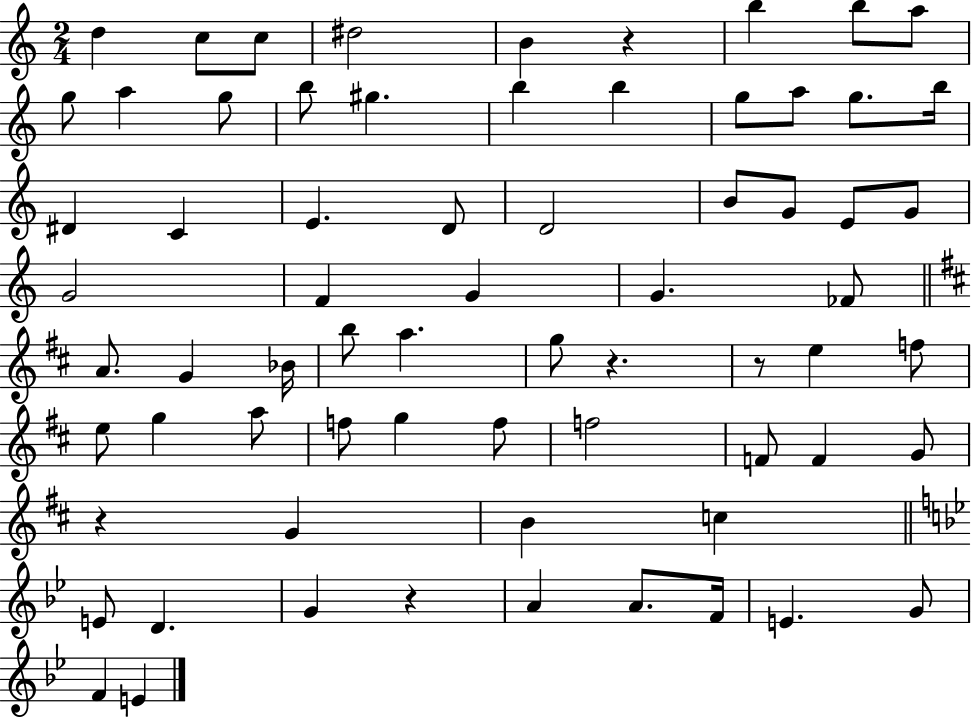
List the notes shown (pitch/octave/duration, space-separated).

D5/q C5/e C5/e D#5/h B4/q R/q B5/q B5/e A5/e G5/e A5/q G5/e B5/e G#5/q. B5/q B5/q G5/e A5/e G5/e. B5/s D#4/q C4/q E4/q. D4/e D4/h B4/e G4/e E4/e G4/e G4/h F4/q G4/q G4/q. Fb4/e A4/e. G4/q Bb4/s B5/e A5/q. G5/e R/q. R/e E5/q F5/e E5/e G5/q A5/e F5/e G5/q F5/e F5/h F4/e F4/q G4/e R/q G4/q B4/q C5/q E4/e D4/q. G4/q R/q A4/q A4/e. F4/s E4/q. G4/e F4/q E4/q